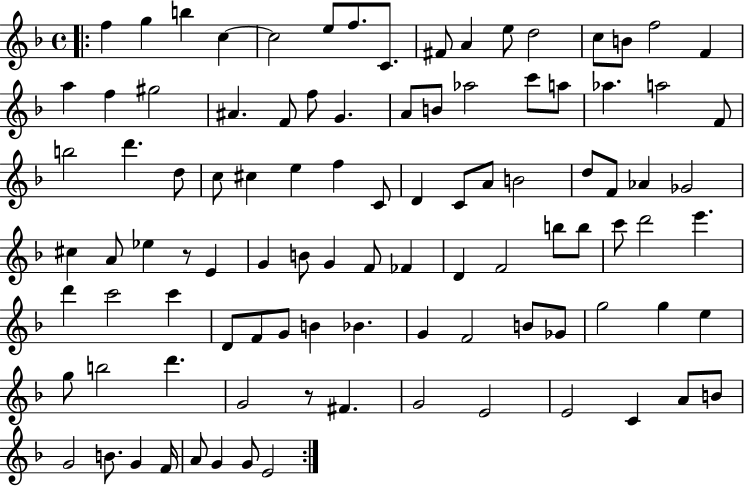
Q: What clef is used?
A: treble